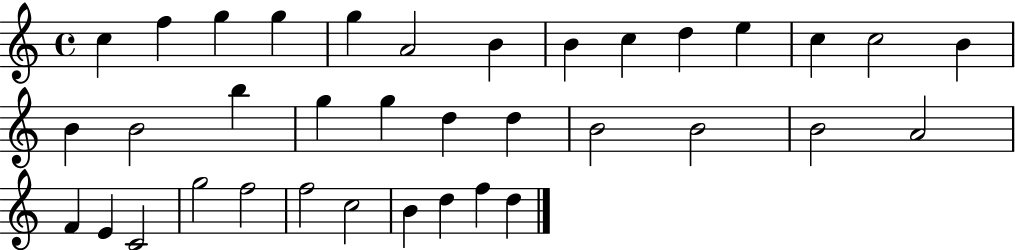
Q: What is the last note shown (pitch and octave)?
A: D5